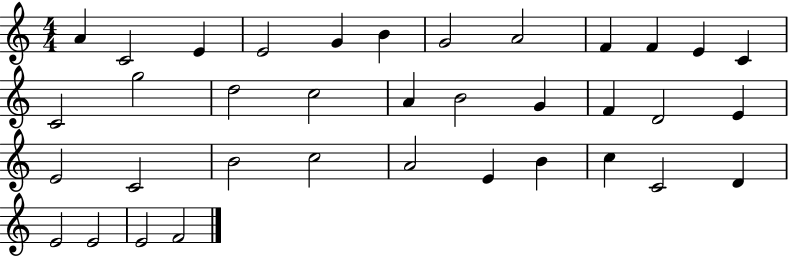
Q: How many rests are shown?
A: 0